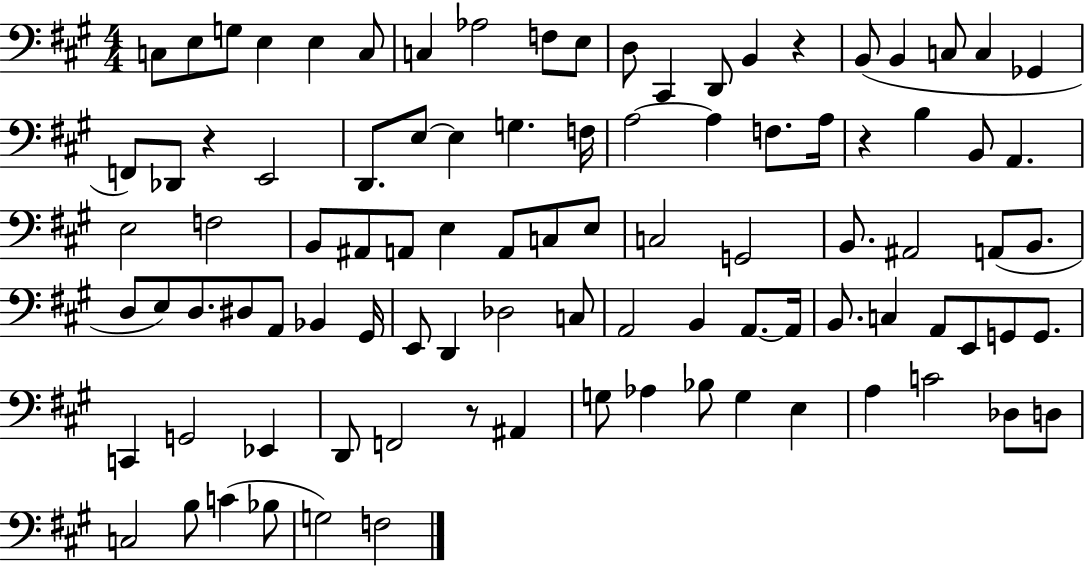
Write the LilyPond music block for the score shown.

{
  \clef bass
  \numericTimeSignature
  \time 4/4
  \key a \major
  c8 e8 g8 e4 e4 c8 | c4 aes2 f8 e8 | d8 cis,4 d,8 b,4 r4 | b,8( b,4 c8 c4 ges,4 | \break f,8) des,8 r4 e,2 | d,8. e8~ e4 g4. f16 | a2~ a4 f8. a16 | r4 b4 b,8 a,4. | \break e2 f2 | b,8 ais,8 a,8 e4 a,8 c8 e8 | c2 g,2 | b,8. ais,2 a,8( b,8. | \break d8 e8) d8. dis8 a,8 bes,4 gis,16 | e,8 d,4 des2 c8 | a,2 b,4 a,8.~ a,16 | b,8. c4 a,8 e,8 g,8 g,8. | \break c,4 g,2 ees,4 | d,8 f,2 r8 ais,4 | g8 aes4 bes8 g4 e4 | a4 c'2 des8 d8 | \break c2 b8 c'4( bes8 | g2) f2 | \bar "|."
}